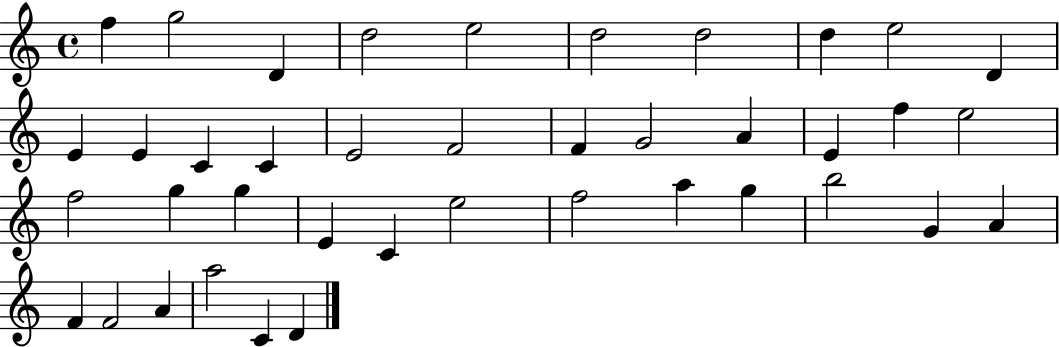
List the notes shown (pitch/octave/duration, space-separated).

F5/q G5/h D4/q D5/h E5/h D5/h D5/h D5/q E5/h D4/q E4/q E4/q C4/q C4/q E4/h F4/h F4/q G4/h A4/q E4/q F5/q E5/h F5/h G5/q G5/q E4/q C4/q E5/h F5/h A5/q G5/q B5/h G4/q A4/q F4/q F4/h A4/q A5/h C4/q D4/q